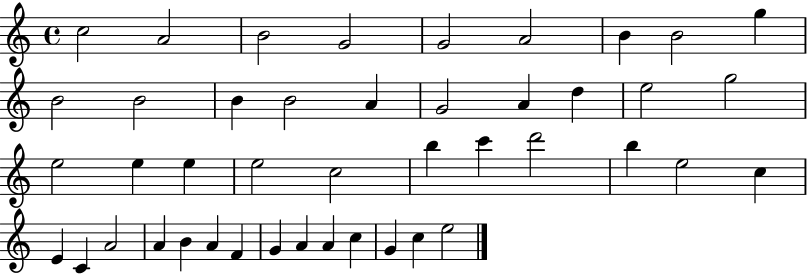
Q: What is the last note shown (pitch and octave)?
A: E5